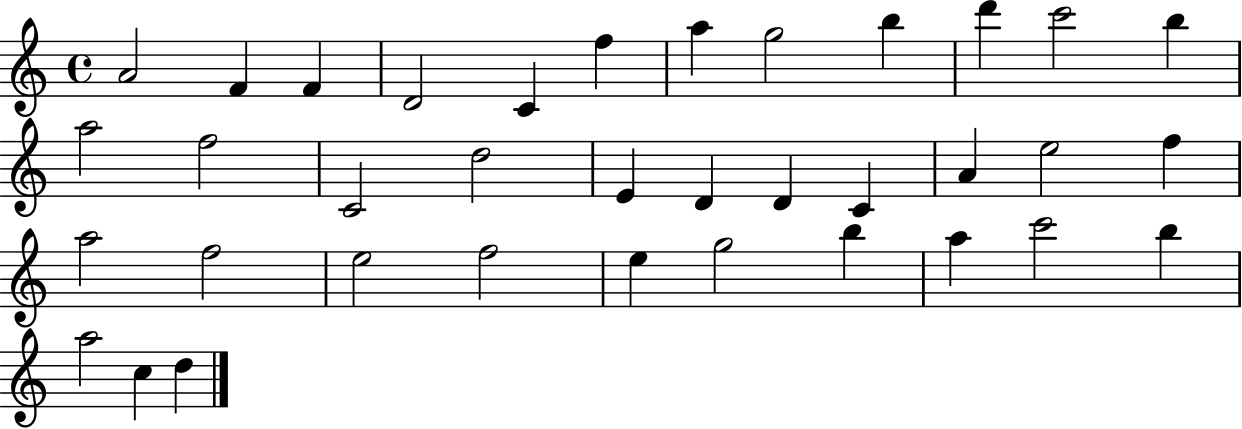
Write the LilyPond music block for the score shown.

{
  \clef treble
  \time 4/4
  \defaultTimeSignature
  \key c \major
  a'2 f'4 f'4 | d'2 c'4 f''4 | a''4 g''2 b''4 | d'''4 c'''2 b''4 | \break a''2 f''2 | c'2 d''2 | e'4 d'4 d'4 c'4 | a'4 e''2 f''4 | \break a''2 f''2 | e''2 f''2 | e''4 g''2 b''4 | a''4 c'''2 b''4 | \break a''2 c''4 d''4 | \bar "|."
}